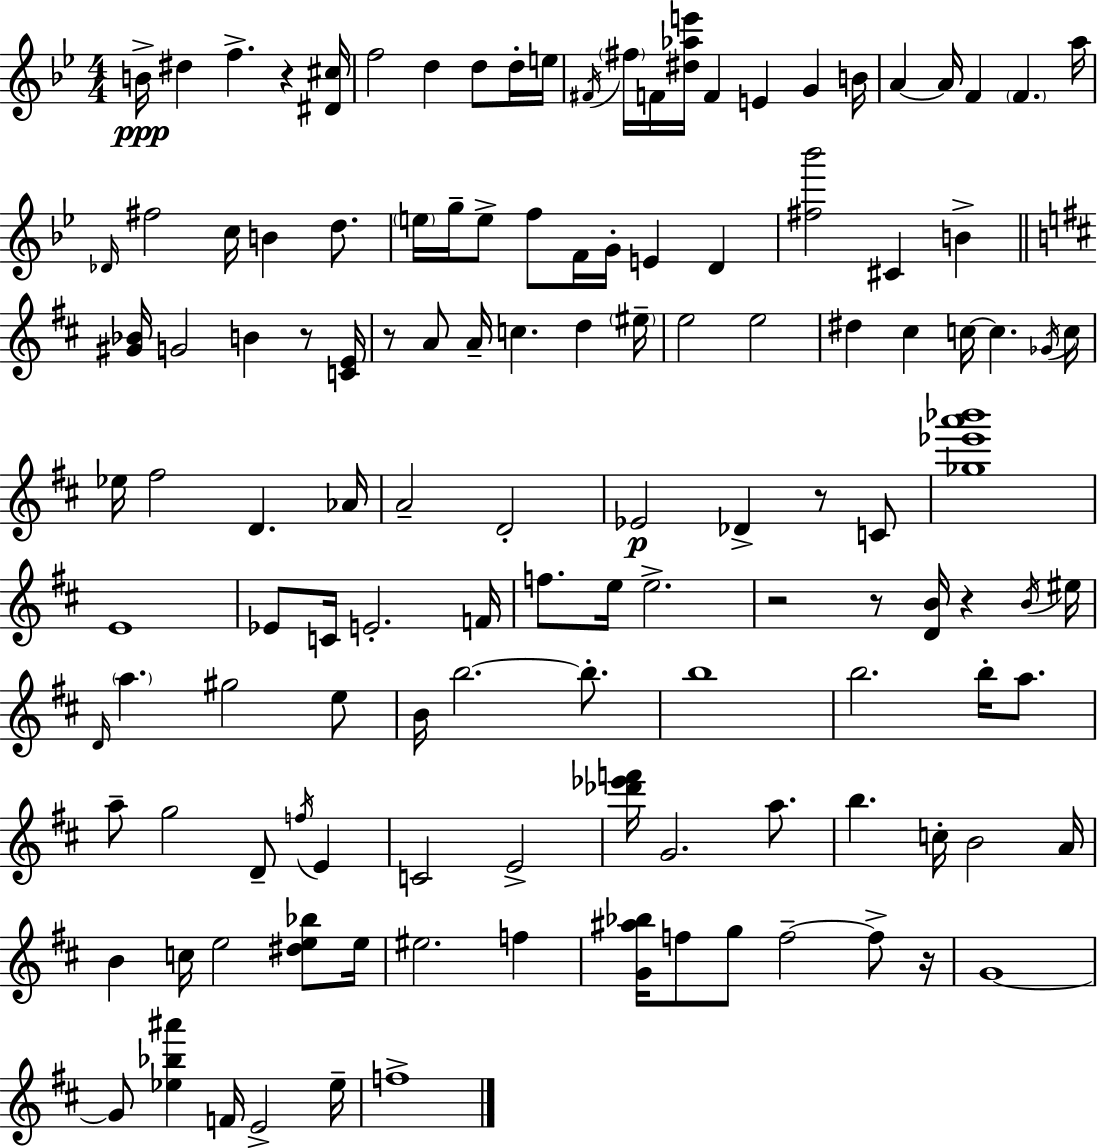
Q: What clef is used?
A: treble